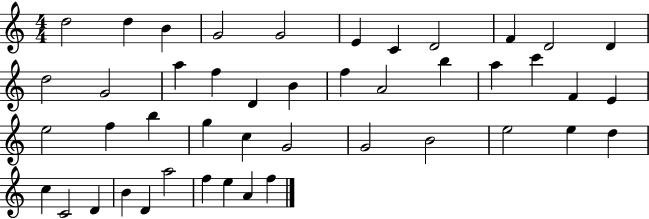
{
  \clef treble
  \numericTimeSignature
  \time 4/4
  \key c \major
  d''2 d''4 b'4 | g'2 g'2 | e'4 c'4 d'2 | f'4 d'2 d'4 | \break d''2 g'2 | a''4 f''4 d'4 b'4 | f''4 a'2 b''4 | a''4 c'''4 f'4 e'4 | \break e''2 f''4 b''4 | g''4 c''4 g'2 | g'2 b'2 | e''2 e''4 d''4 | \break c''4 c'2 d'4 | b'4 d'4 a''2 | f''4 e''4 a'4 f''4 | \bar "|."
}